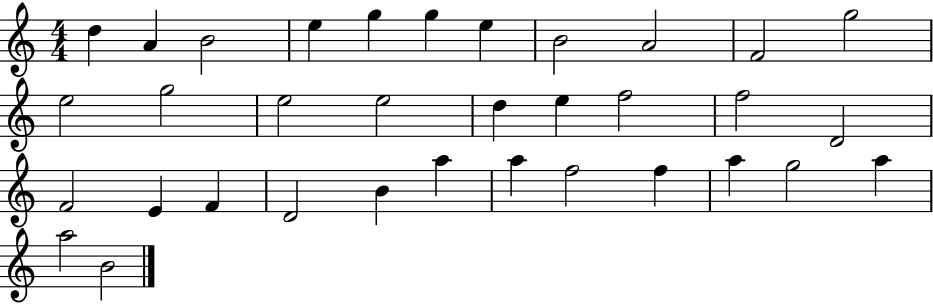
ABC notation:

X:1
T:
M:4/4
L:1/8
K:C
d2 A2 B4 | e2 g2 g2 e2 | B4 A4 | F4 g4 |
e4 g4 | e4 e4 | d2 e2 f4 | f4 D4 |
F4 E2 F2 | D4 B2 a2 | a2 f4 f2 | a2 g4 a2 |
a4 B4 |]